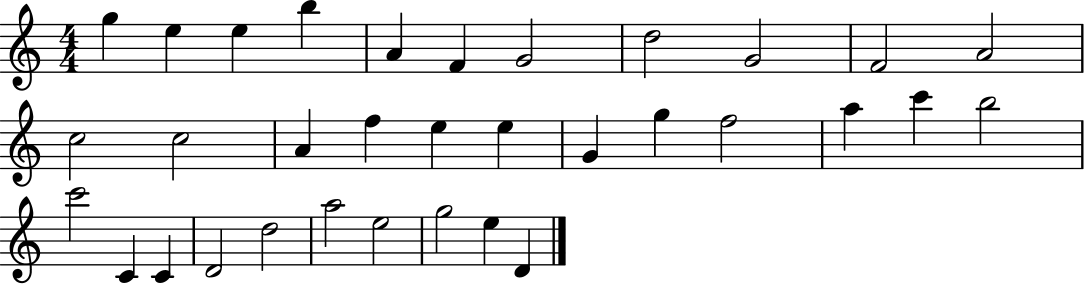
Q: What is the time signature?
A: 4/4